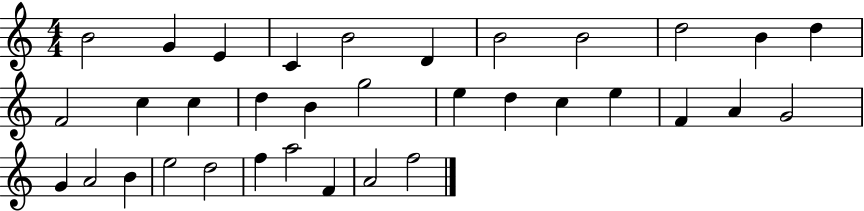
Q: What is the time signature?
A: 4/4